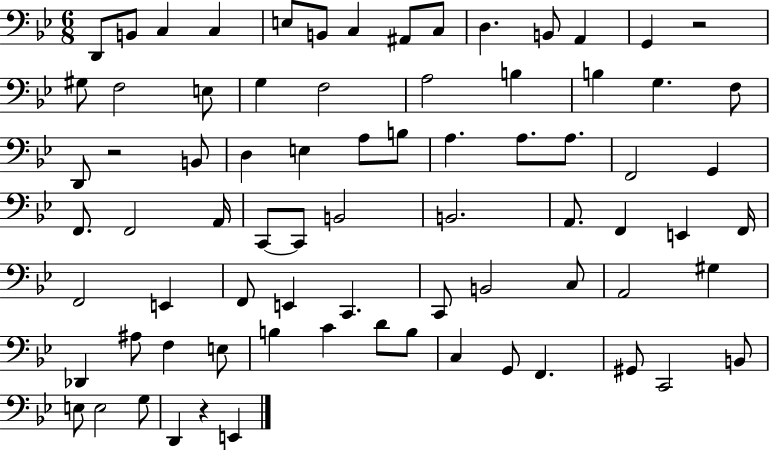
X:1
T:
M:6/8
L:1/8
K:Bb clef=bass
D,, =B,, C,2 C,2 | =E, =B,, C,2 ^A,, C, | D,3 =B,, A,,2 | G,,2 z4 |
^G, F,4 =E, | G,2 F,4 | A,4 =B,2 | =B,2 G,3 F, |
D,, z4 =B,, | D,2 =E,2 A, =B, | A,3 A,3/2 A,3/2 | F,,4 G,,2 |
F,,3/2 F,,4 A,,/2 | C,,- C,, =B,,4 | =B,,6 | A,,3/2 F,,2 =E,,2 F,,/2 |
F,,4 =E,,2 | F,, =E,,2 C,,3 | C,, =B,,4 C, | A,,4 ^G,2 |
_D,,2 ^A, F,2 =E, | =B,2 C2 D =B, | C,2 G,, F,,3 | ^G,, C,,4 =B,, |
=E, =E,4 G, | D,,2 z2 =E,,2 |]